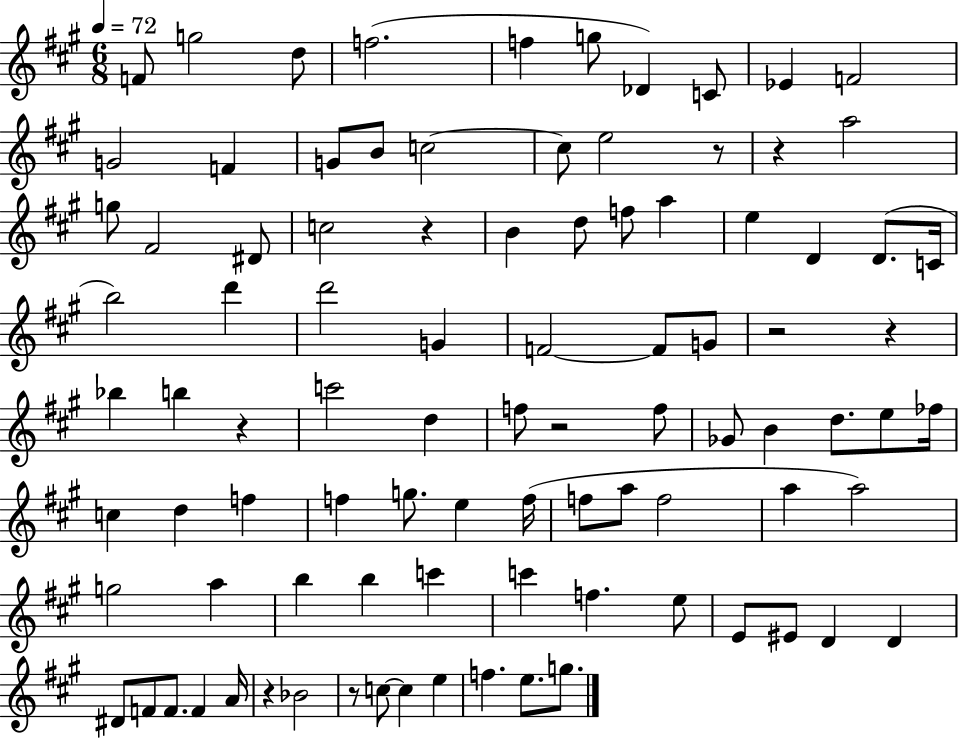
X:1
T:
M:6/8
L:1/8
Q:1/4=72
K:A
=F =g4 d | (=f6 | =f2 =g _D2) =C | _E2 =F4 |
=G4 =F2 | =G B =c4- | =c e4 z | z2 a4 |
=g F4 ^D | =c4 z2 | B2 d =f a2 | e2 D2 (D3/2 =C/2 |
b4) d'2 | d'4 =G2 | =F4- =F =G | z4 z2 |
_b2 =b2 z2 | =c'4 d2 | =f z4 =f | _G B2 d3/2 e _f/2 |
=c2 d2 =f2 | =f2 =g3/2 e2 (=f/2 | =f a =f4 | a2 a4) |
=g4 a2 | b2 b2 =c'2 | =c'2 =f3 e | E ^E D2 D2 |
^D =F =F3/2 =F2 A/2 | z2 _B4 | z =c- =c2 e2 | =f3 e3/2 =g3/2 |]